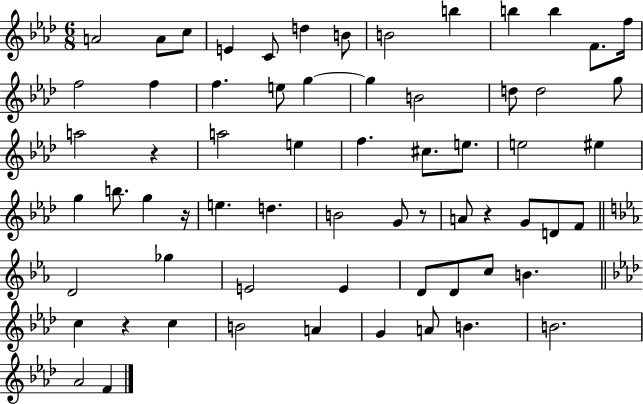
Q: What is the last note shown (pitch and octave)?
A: F4